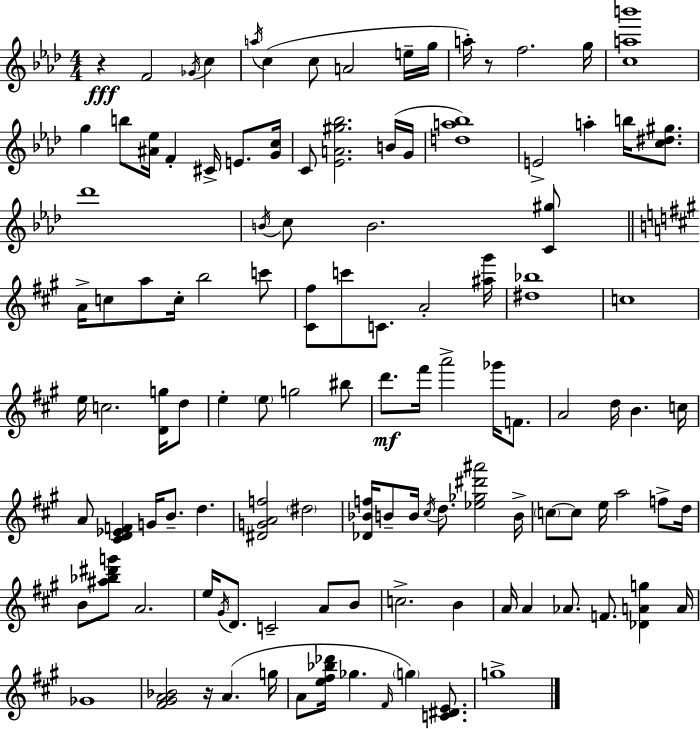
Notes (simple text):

R/q F4/h {Gb4/s} C5/q {A5/s} C5/q C5/e A4/h E5/s G5/s A5/s R/e F5/h. G5/s [C5,A5,B6]/w G5/q B5/e [A#4,Eb5]/s F4/q C#4/s E4/e. [G4,C5]/s C4/e [Eb4,A4,G#5,Bb5]/h. B4/s G4/s [D5,A5,Bb5]/w E4/h A5/q B5/s [C5,D#5,G#5]/e. Db6/w {B4/s} C5/e B4/h. [C4,G#5]/e A4/s C5/e A5/e C5/s B5/h C6/e [C#4,F#5]/e C6/e C4/e. A4/h [A#5,G#6]/s [D#5,Bb5]/w C5/w E5/s C5/h. [D4,G5]/s D5/e E5/q E5/e G5/h B#5/e D6/e. F#6/s A6/h Gb6/s F4/e. A4/h D5/s B4/q. C5/s A4/e [C#4,D4,Eb4,F4]/q G4/s B4/e. D5/q. [D#4,G4,A4,F5]/h D#5/h [Db4,Bb4,F5]/s B4/e B4/s {C#5/s} D5/e. [Eb5,Gb5,D#6,A#6]/h B4/s C5/e C5/e E5/s A5/h F5/e D5/s B4/e [A#5,Bb5,D#6,G6]/e A4/h. E5/s {G#4/s} D4/e. C4/h A4/e B4/e C5/h. B4/q A4/s A4/q Ab4/e. F4/e. [Db4,A4,G5]/q A4/s Gb4/w [F#4,G#4,A4,Bb4]/h R/s A4/q. G5/s A4/e [E5,F#5,Bb5,Db6]/s Gb5/q. {F#4/s} G5/q [C4,D#4,E4]/e. G5/w